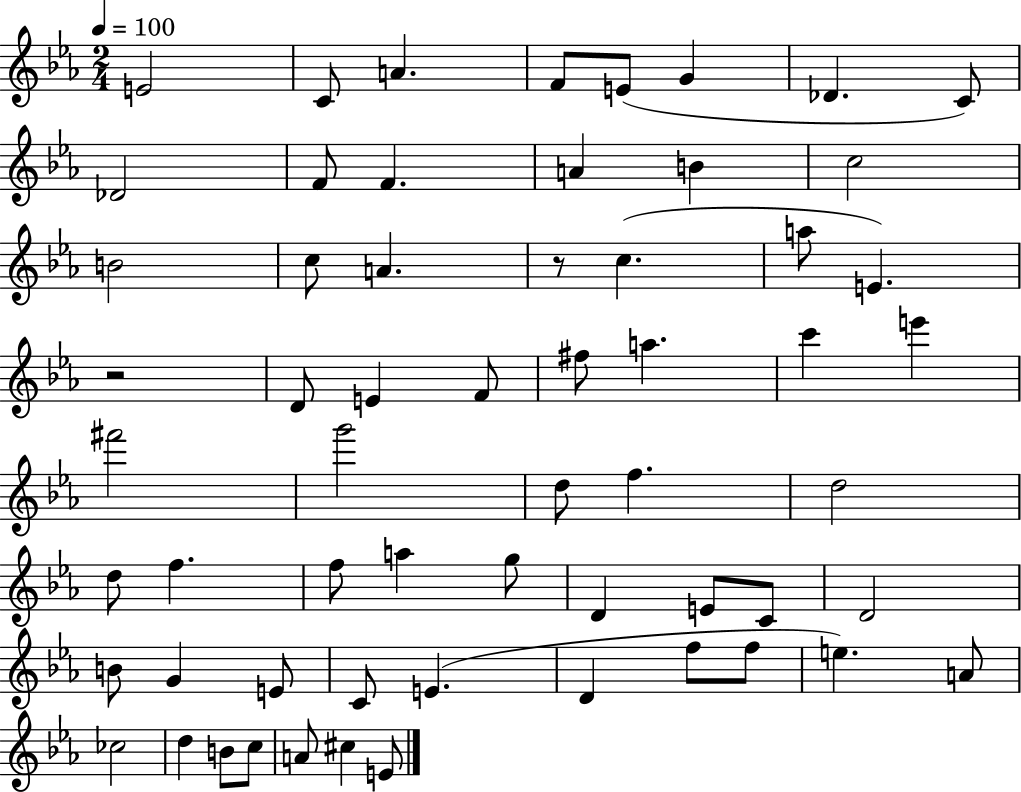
{
  \clef treble
  \numericTimeSignature
  \time 2/4
  \key ees \major
  \tempo 4 = 100
  e'2 | c'8 a'4. | f'8 e'8( g'4 | des'4. c'8) | \break des'2 | f'8 f'4. | a'4 b'4 | c''2 | \break b'2 | c''8 a'4. | r8 c''4.( | a''8 e'4.) | \break r2 | d'8 e'4 f'8 | fis''8 a''4. | c'''4 e'''4 | \break fis'''2 | g'''2 | d''8 f''4. | d''2 | \break d''8 f''4. | f''8 a''4 g''8 | d'4 e'8 c'8 | d'2 | \break b'8 g'4 e'8 | c'8 e'4.( | d'4 f''8 f''8 | e''4.) a'8 | \break ces''2 | d''4 b'8 c''8 | a'8 cis''4 e'8 | \bar "|."
}